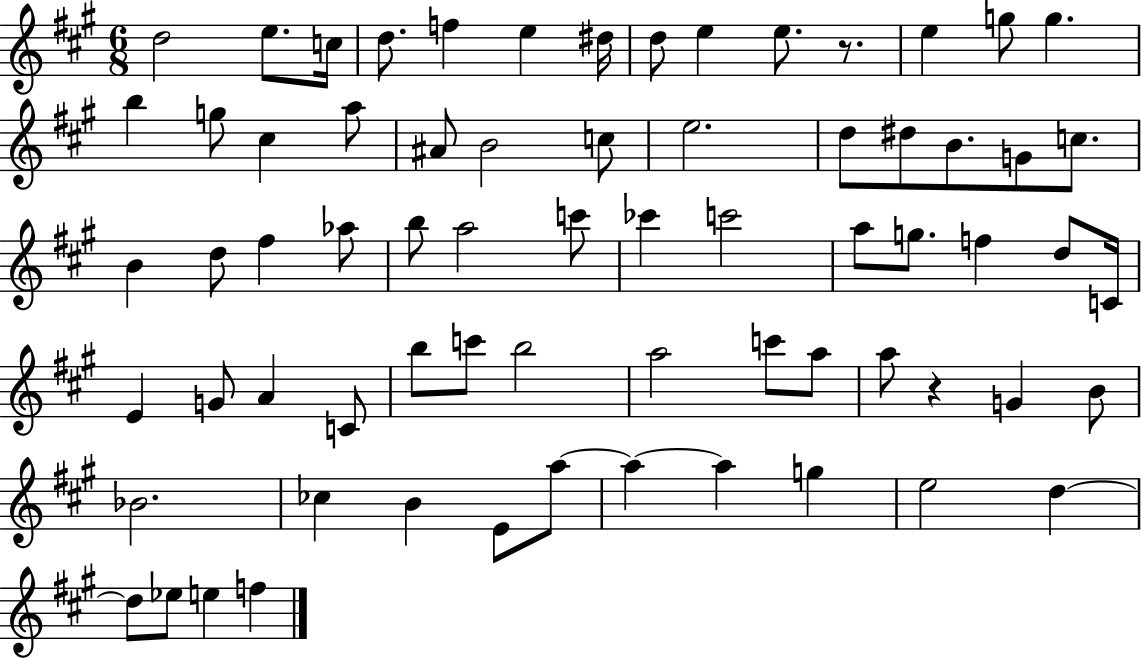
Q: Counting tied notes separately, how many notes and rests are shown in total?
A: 69